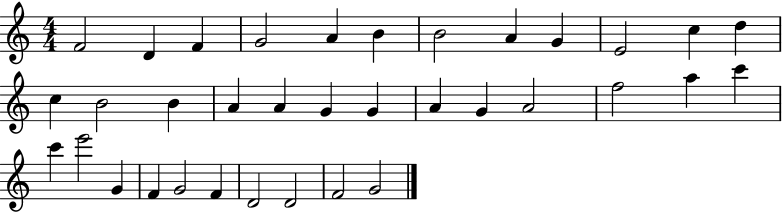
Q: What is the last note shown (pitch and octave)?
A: G4